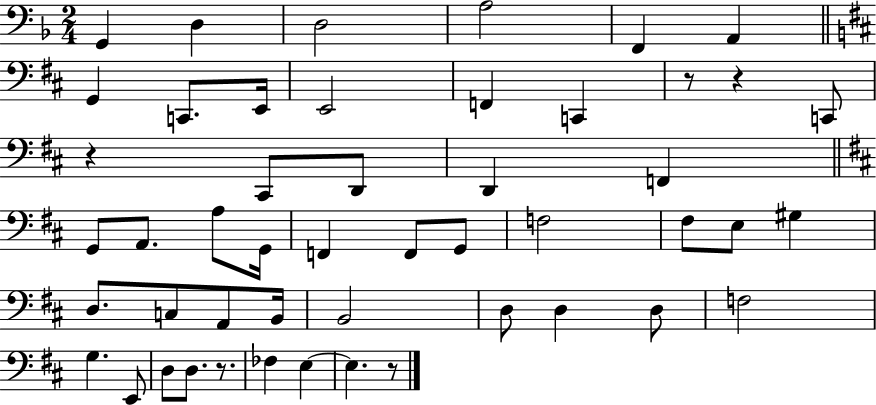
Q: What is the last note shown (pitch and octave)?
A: E3